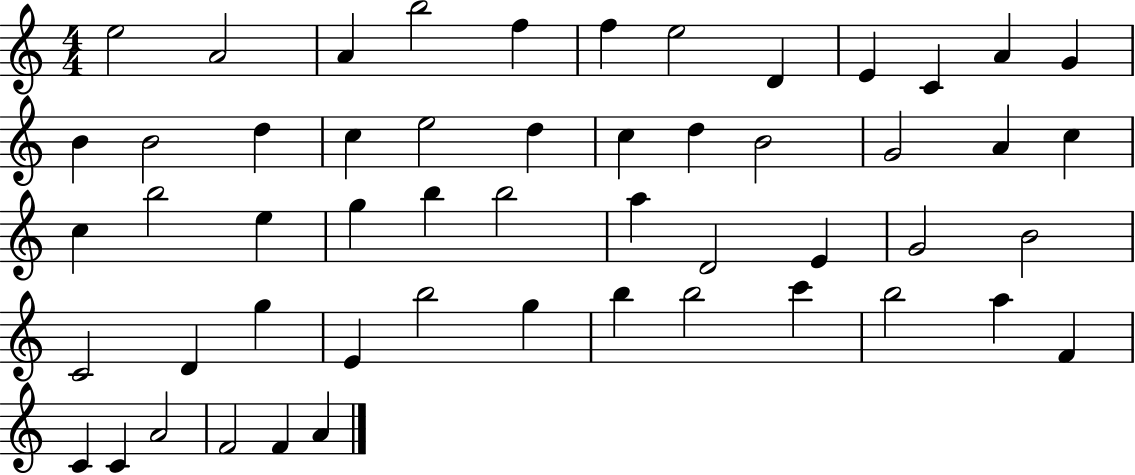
E5/h A4/h A4/q B5/h F5/q F5/q E5/h D4/q E4/q C4/q A4/q G4/q B4/q B4/h D5/q C5/q E5/h D5/q C5/q D5/q B4/h G4/h A4/q C5/q C5/q B5/h E5/q G5/q B5/q B5/h A5/q D4/h E4/q G4/h B4/h C4/h D4/q G5/q E4/q B5/h G5/q B5/q B5/h C6/q B5/h A5/q F4/q C4/q C4/q A4/h F4/h F4/q A4/q